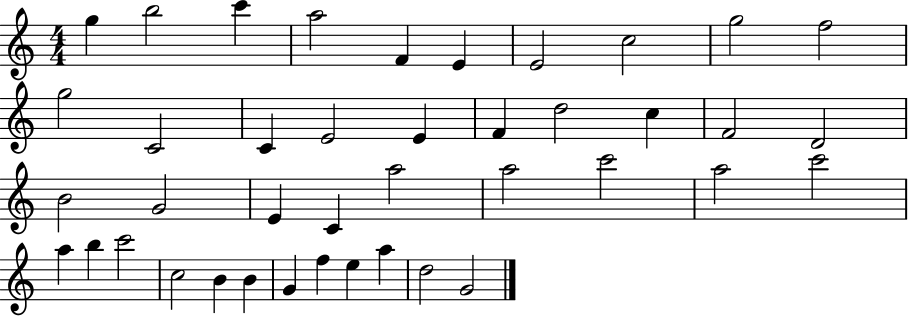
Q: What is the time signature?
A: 4/4